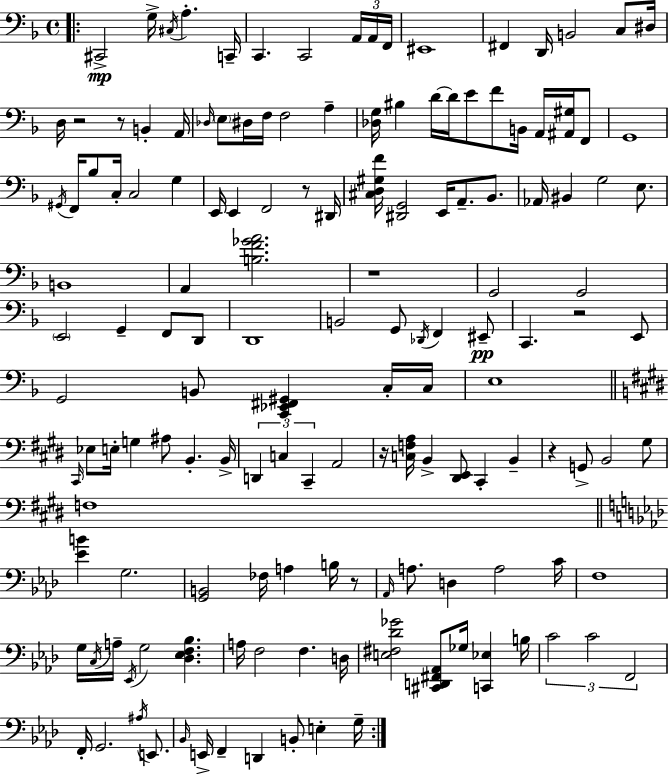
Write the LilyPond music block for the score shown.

{
  \clef bass
  \time 4/4
  \defaultTimeSignature
  \key d \minor
  \repeat volta 2 { \bar ".|:" cis,2->\mp g16-> \acciaccatura { cis16 } a4.-. c,16-- | c,4. c,2 \tuplet 3/2 { a,16 a,16 f,16 } | eis,1 | fis,4 d,16 b,2 c8 dis16 | \break d16 r2 r8 b,4-. a,16 | \grace { des16 } \parenthesize e8 dis16 f16 f2 a4-- | <des g>16 bis4 d'16~ d'16 e'8 f'8 b,16 a,16 <ais, gis>16 f,8 | g,1 | \break \acciaccatura { gis,16 } f,16 bes8 c16-. c2 g4 | e,16 e,4 f,2 r8 dis,16 | <cis d gis f'>16 <dis, g,>2 e,16 a,8.-- bes,8. | aes,16 bis,4 g2 e8. | \break b,1 | a,4 <b f' ges' a'>2. | r1 | g,2 g,2 | \break \parenthesize e,2 g,4-- f,8 d,8 | d,1 | b,2 g,8 \acciaccatura { des,16 } f,4 eis,8--\pp | c,4. r2 e,8 | \break g,2 b,8 <c, ees, fis, gis,>4 c16-. c16 | e1 | \bar "||" \break \key e \major \grace { cis,16 } ees8 e16-. g4 ais8 b,4.-. b,16-> | \tuplet 3/2 { d,4 c4 cis,4-- } a,2 | r16 <c f a>16 b,4-> <dis, e,>8 cis,4-. b,4-- | r4 g,8-> b,2 gis8 | \break f1 | \bar "||" \break \key aes \major <ees' b'>4 g2. | <g, b,>2 fes16 a4 b16 r8 | \grace { aes,16 } a8. d4 a2 c'16 | f1 | \break g16 \acciaccatura { c16 } a16-- \acciaccatura { ees,16 } g2 <des ees f bes>4. | a16 f2 f4. d16 | <e fis des' ges'>2 <cis, d, fis, aes,>8 ges16 <c, ees>4 b16 | \tuplet 3/2 { c'2 c'2 f,2 } | \break f,16-. g,2. \acciaccatura { ais16 } e,8. | \grace { bes,16 } e,16-> f,4-- d,4 b,8-. e4-. g16-- | }
}